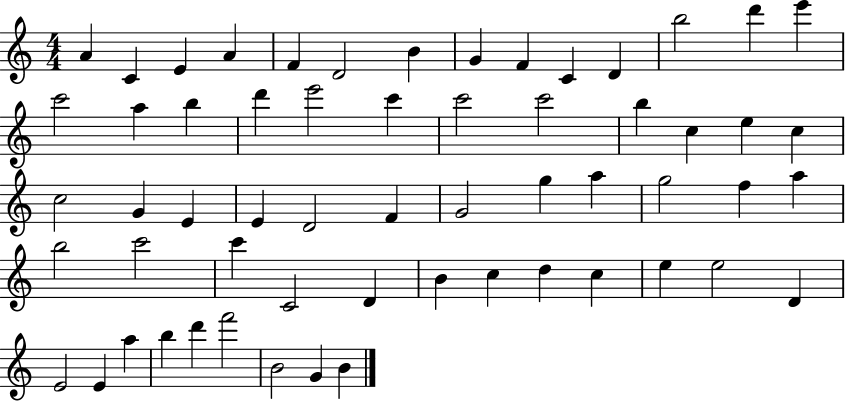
{
  \clef treble
  \numericTimeSignature
  \time 4/4
  \key c \major
  a'4 c'4 e'4 a'4 | f'4 d'2 b'4 | g'4 f'4 c'4 d'4 | b''2 d'''4 e'''4 | \break c'''2 a''4 b''4 | d'''4 e'''2 c'''4 | c'''2 c'''2 | b''4 c''4 e''4 c''4 | \break c''2 g'4 e'4 | e'4 d'2 f'4 | g'2 g''4 a''4 | g''2 f''4 a''4 | \break b''2 c'''2 | c'''4 c'2 d'4 | b'4 c''4 d''4 c''4 | e''4 e''2 d'4 | \break e'2 e'4 a''4 | b''4 d'''4 f'''2 | b'2 g'4 b'4 | \bar "|."
}